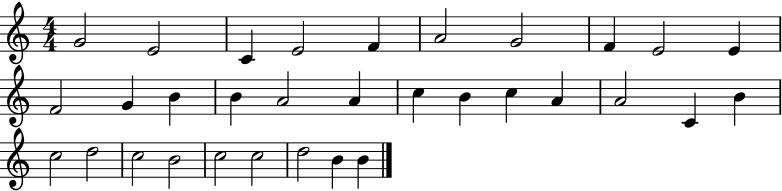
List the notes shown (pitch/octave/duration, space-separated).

G4/h E4/h C4/q E4/h F4/q A4/h G4/h F4/q E4/h E4/q F4/h G4/q B4/q B4/q A4/h A4/q C5/q B4/q C5/q A4/q A4/h C4/q B4/q C5/h D5/h C5/h B4/h C5/h C5/h D5/h B4/q B4/q